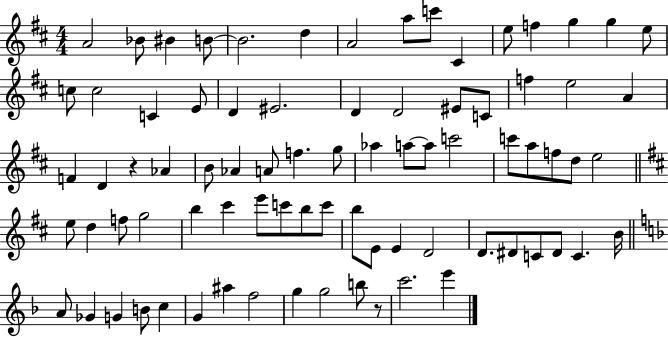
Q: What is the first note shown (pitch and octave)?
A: A4